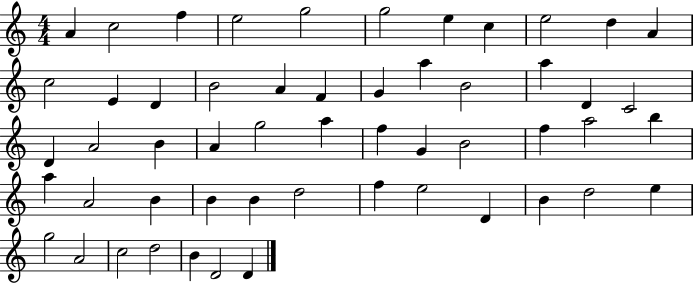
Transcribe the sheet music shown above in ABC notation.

X:1
T:
M:4/4
L:1/8
K:C
A2 c4 f2 | e4 g4 | g4 e2 c2 | e4 d2 A2 |
c4 E2 D2 | B4 A2 F2 | G2 a2 B4 | a2 D2 C4 |
D2 A4 B2 | A2 g4 a2 | f2 G2 B4 | f2 a4 b2 |
a2 A4 B2 | B2 B2 d4 | f2 e4 D2 | B2 d4 e2 |
g4 A4 | c4 d4 | B2 D4 D2 |]